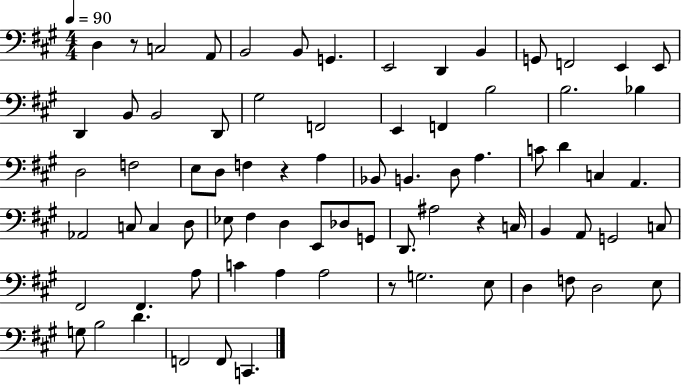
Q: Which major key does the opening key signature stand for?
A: A major